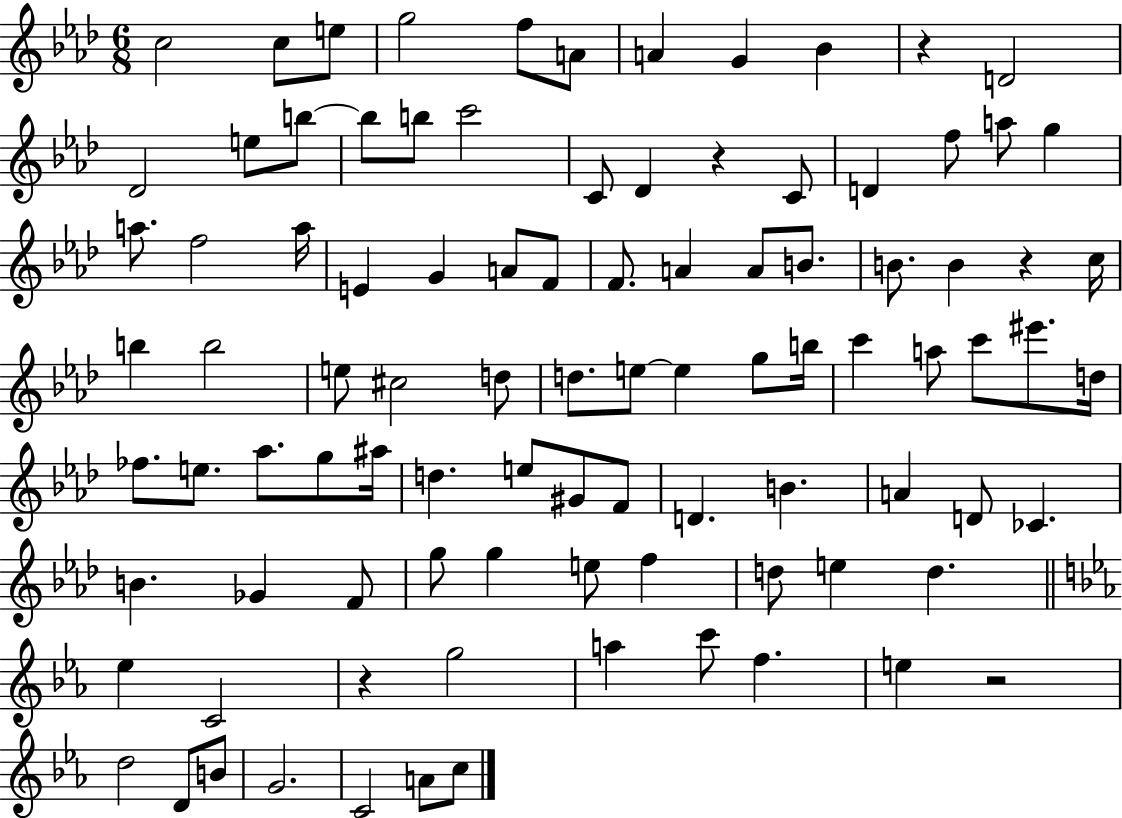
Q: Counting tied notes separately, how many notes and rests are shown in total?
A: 95